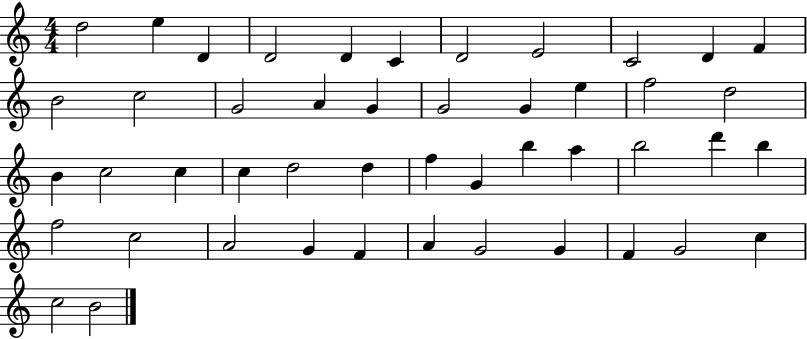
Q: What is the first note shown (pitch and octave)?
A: D5